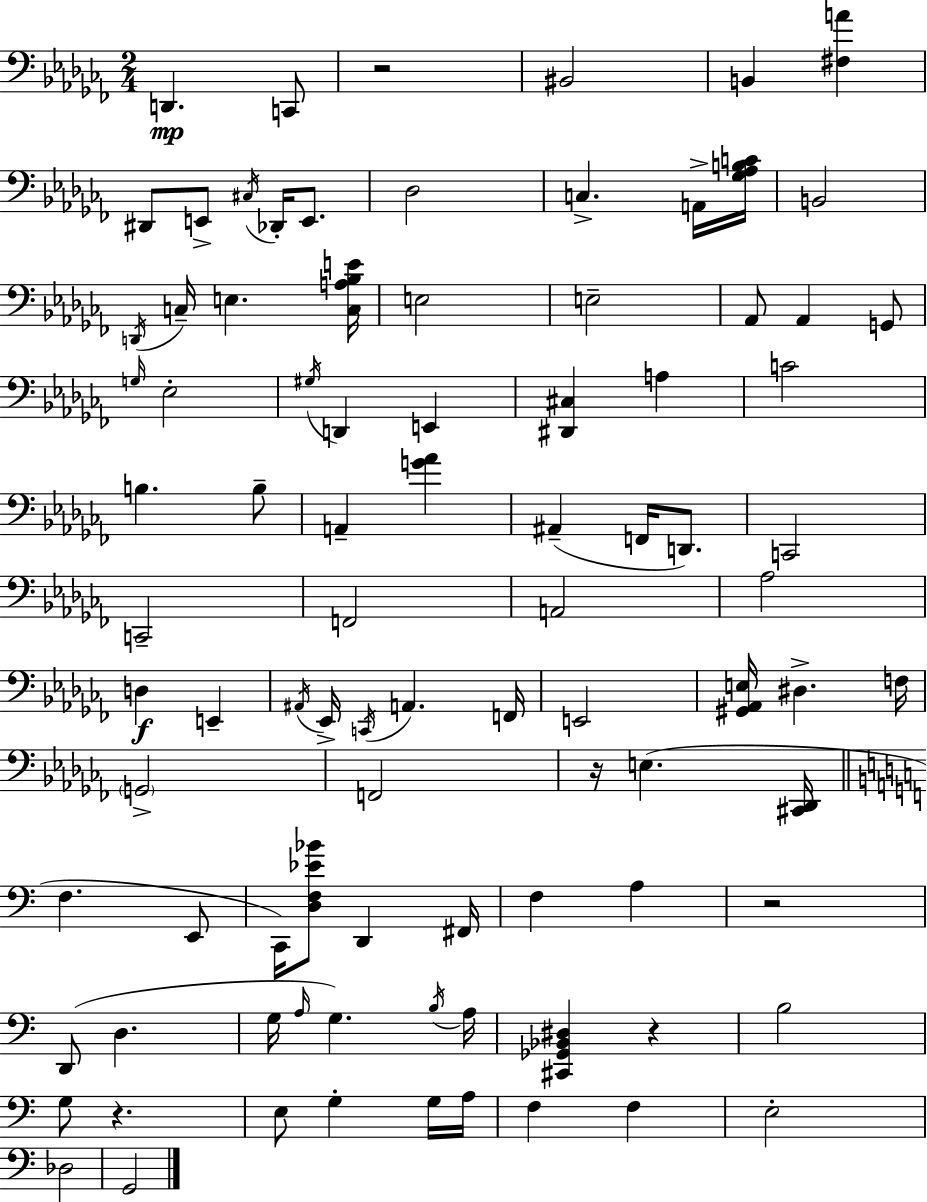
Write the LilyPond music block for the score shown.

{
  \clef bass
  \numericTimeSignature
  \time 2/4
  \key aes \minor
  d,4.\mp c,8 | r2 | bis,2 | b,4 <fis a'>4 | \break dis,8 e,8-> \acciaccatura { cis16 } des,16-. e,8. | des2 | c4.-> a,16-> <ges aes b c'>16 | b,2 | \break \acciaccatura { d,16 } c16-- e4. <c a bes e'>16 | e2 | e2-- | aes,8 aes,4 g,8 | \break \grace { g16 } ees2-. | \acciaccatura { gis16 } d,4 e,4 | <dis, cis>4 a4 | c'2 | \break b4. b8-- | a,4-- <g' aes'>4 | ais,4--( f,16 d,8.) | c,2 | \break c,2-- | f,2 | a,2 | aes2 | \break d4\f e,4-- | \acciaccatura { ais,16 } ees,16-> \acciaccatura { c,16 } a,4. f,16 | e,2 | <gis, aes, e>16 dis4.-> f16 | \break \parenthesize g,2-> | f,2 | r16 e4.( <cis, des,>16 | \bar "||" \break \key c \major f4. e,8 | c,16) <d f ees' bes'>8 d,4 fis,16 | f4 a4 | r2 | \break d,8( d4. | g16 \grace { a16 } g4.) \acciaccatura { b16 } a16 | <cis, ges, bes, dis>4 r4 | b2 | \break g8 r4. | e8 g4-. g16 a16 | f4 f4 | e2-. | \break des2 | g,2 | \bar "|."
}